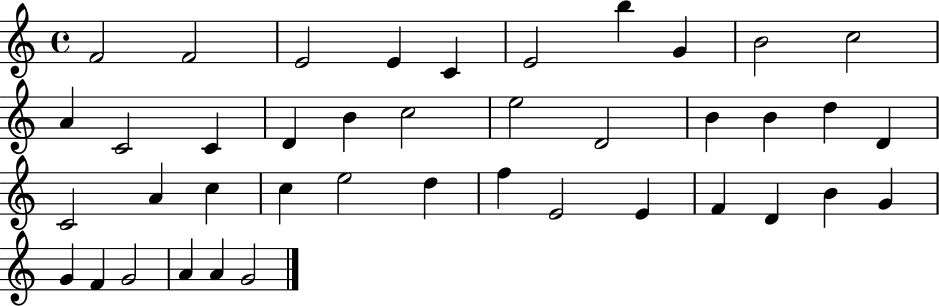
{
  \clef treble
  \time 4/4
  \defaultTimeSignature
  \key c \major
  f'2 f'2 | e'2 e'4 c'4 | e'2 b''4 g'4 | b'2 c''2 | \break a'4 c'2 c'4 | d'4 b'4 c''2 | e''2 d'2 | b'4 b'4 d''4 d'4 | \break c'2 a'4 c''4 | c''4 e''2 d''4 | f''4 e'2 e'4 | f'4 d'4 b'4 g'4 | \break g'4 f'4 g'2 | a'4 a'4 g'2 | \bar "|."
}